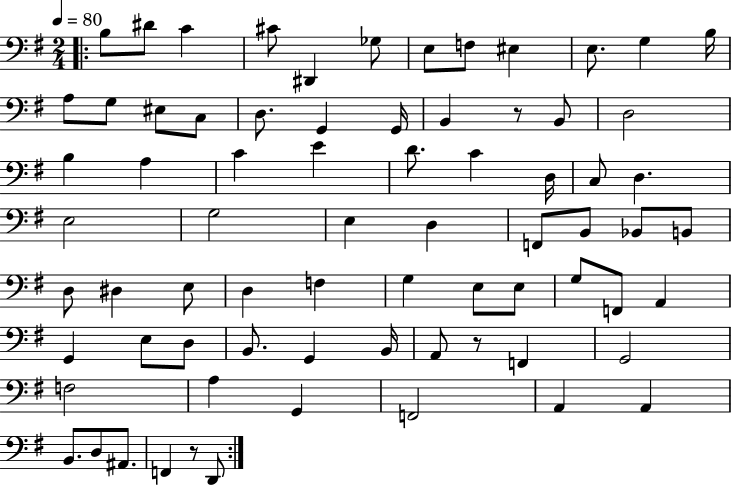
{
  \clef bass
  \numericTimeSignature
  \time 2/4
  \key g \major
  \tempo 4 = 80
  \repeat volta 2 { \bar ".|:" b8 dis'8 c'4 | cis'8 dis,4 ges8 | e8 f8 eis4 | e8. g4 b16 | \break a8 g8 eis8 c8 | d8. g,4 g,16 | b,4 r8 b,8 | d2 | \break b4 a4 | c'4 e'4 | d'8. c'4 d16 | c8 d4. | \break e2 | g2 | e4 d4 | f,8 b,8 bes,8 b,8 | \break d8 dis4 e8 | d4 f4 | g4 e8 e8 | g8 f,8 a,4 | \break g,4 e8 d8 | b,8. g,4 b,16 | a,8 r8 f,4 | g,2 | \break f2 | a4 g,4 | f,2 | a,4 a,4 | \break b,8. d8 ais,8. | f,4 r8 d,8 | }
}